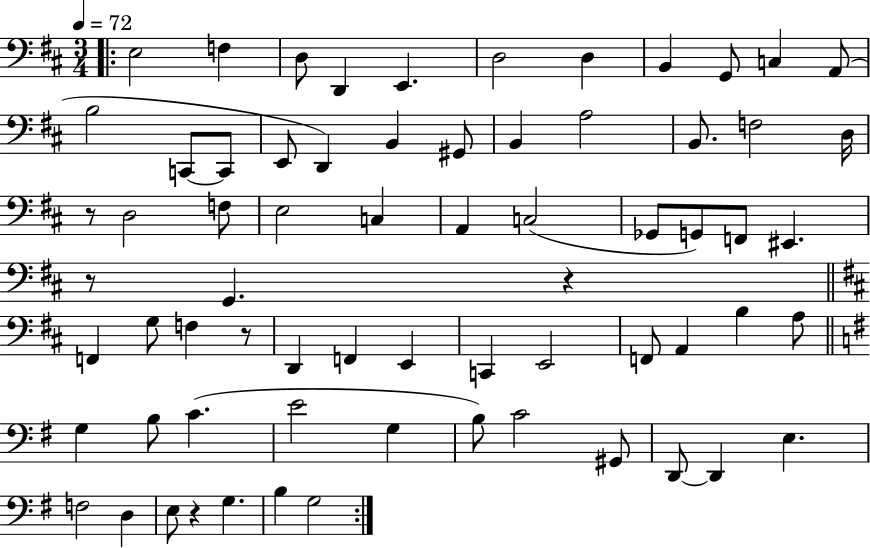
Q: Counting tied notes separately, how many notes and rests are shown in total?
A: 68